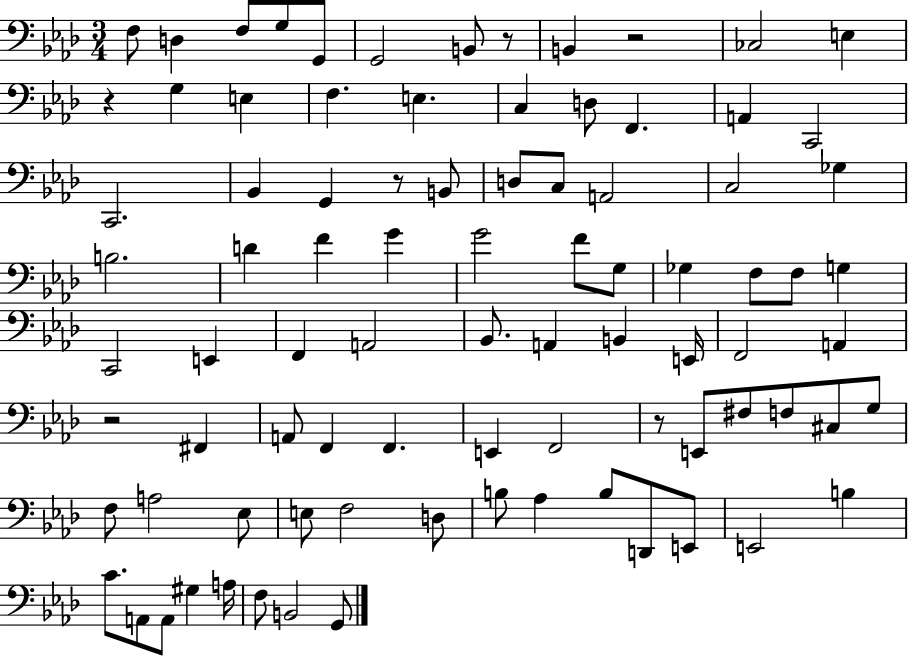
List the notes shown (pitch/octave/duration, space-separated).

F3/e D3/q F3/e G3/e G2/e G2/h B2/e R/e B2/q R/h Cb3/h E3/q R/q G3/q E3/q F3/q. E3/q. C3/q D3/e F2/q. A2/q C2/h C2/h. Bb2/q G2/q R/e B2/e D3/e C3/e A2/h C3/h Gb3/q B3/h. D4/q F4/q G4/q G4/h F4/e G3/e Gb3/q F3/e F3/e G3/q C2/h E2/q F2/q A2/h Bb2/e. A2/q B2/q E2/s F2/h A2/q R/h F#2/q A2/e F2/q F2/q. E2/q F2/h R/e E2/e F#3/e F3/e C#3/e G3/e F3/e A3/h Eb3/e E3/e F3/h D3/e B3/e Ab3/q B3/e D2/e E2/e E2/h B3/q C4/e. A2/e A2/e G#3/q A3/s F3/e B2/h G2/e